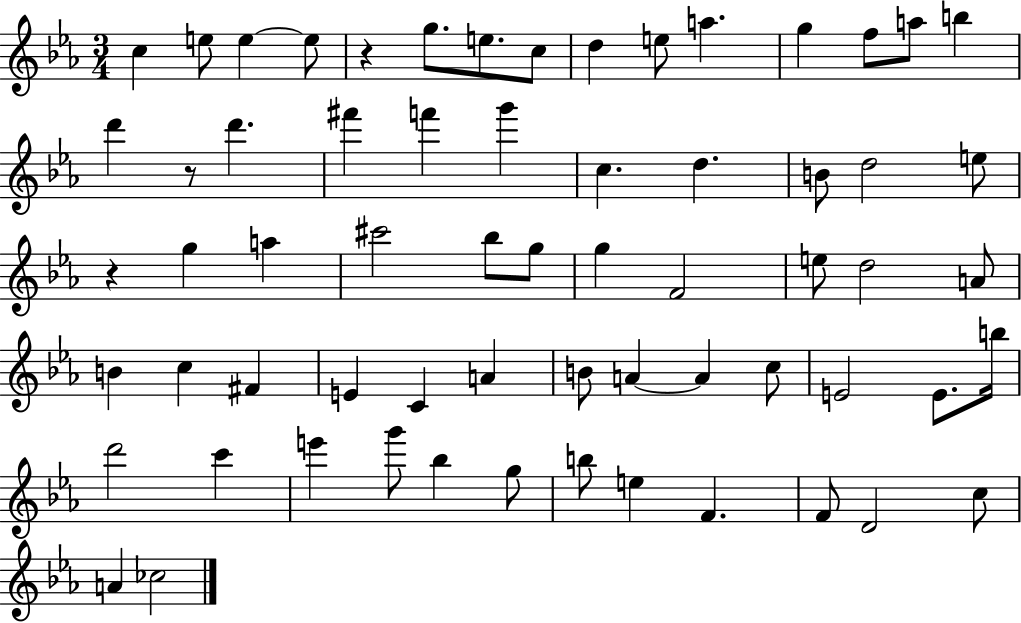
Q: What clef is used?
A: treble